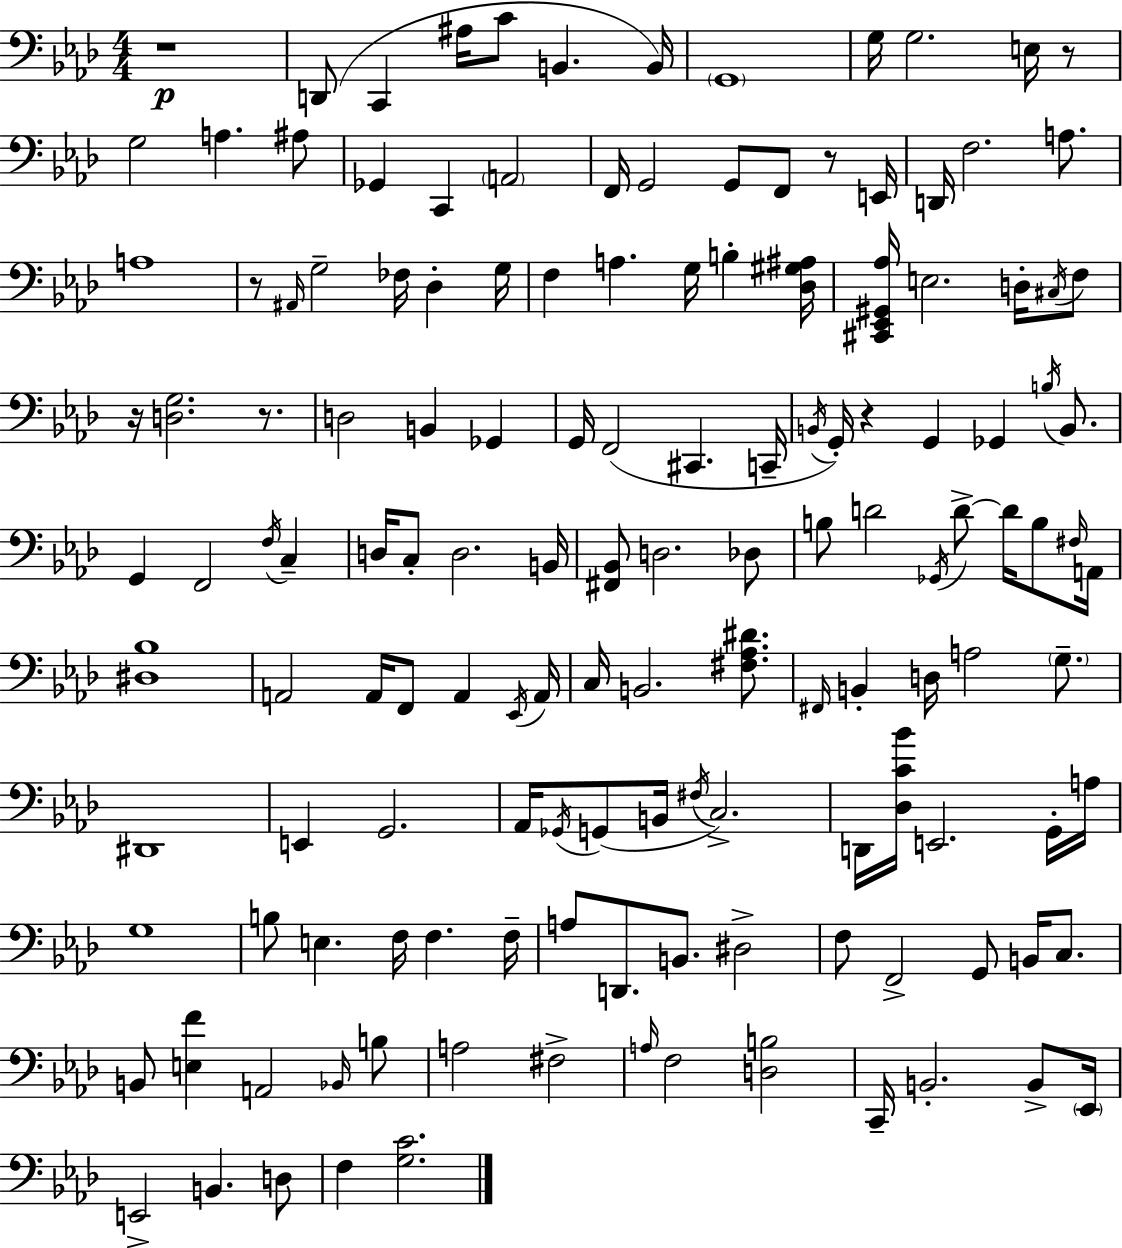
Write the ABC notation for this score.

X:1
T:
M:4/4
L:1/8
K:Fm clef=bass
!p!z8 | (=D,, C,,2 ^A,/2 C =B,,3 =B,,/2) | G,,8 | G,/2 G,6 =E,/2 z |
G,4 =A,3 ^A, | _G,,2 C,,2 =A,,4 | F,,/2 G,,4 G,, F,, z =E,,/2 | =D,,/2 F,6 =A,3/2 |
=A,8 | z {^A,,/2} !tenuto!G,4 _F,/2 .D,2 G,/2 | F,2 =A,3 G,/2 .=B,2 [D,^G,^A,]/2 | [^C,,E,,^G,,A,]/2 =E,6 .=D,/2 {/^C,/2} F, |
z/2 [=D,G,]6 z3/2 | =D,4 =B,,2 _G,,2 | G,,/2 (F,,4 ^C,,3 !tenuto!=C,,/2 | {/=B,,/2} .G,,/2) z2 G,,2 _G,,2 {/=B,/2} =B,,3/2 |
G,,2 F,,4 {/F,/2} !tenuto!C,2 | =D,/2 .C, =D,6 =B,,/2 | [^F,,B,,] =D,6 _D, | =B, =D4 {/_G,,/2} !accent!=D- =D/2 =B, {^F,/2} =A,,/2 |
[^D,B,]8 | =A,,4 =A,,/2 F,, =A,,2 {/E,,/2} =A,,/2 | C,/2 =B,,6 [^F,A,^D]3/2 | {^F,,/2} .=B,,2 =D,/2 =A,4 !tenuto!G,3/2 |
^D,,8 | =E,,2 G,,6 | A,,/2 {/_G,,/2} (=G,, =B,,/2 {/^F,/2} !accent!C,6) | =D,,/2 [_D,CB]/2 =E,,6 .G,,/2 =A,/2 |
G,8 | =B, =E,3 F,/2 F,3 !tenuto!F,/2 | =A, =D,,3/2 =B,,3/2 !accent!^D,4 | F, !accent!F,,4 G,, =B,,/2 C,3/2 |
=B,, [=E,F]2 =A,,4 {_B,,/2} =B, | =A,4 !accent!^F,4 | {=A,/2} F,4 [=D,=B,]4 | !tenuto!C,,/2 .=B,,6 !accent!=B,, E,,/2 |
!accent!=E,,4 =B,,3 =D, | F,2 [G,C]6 |]